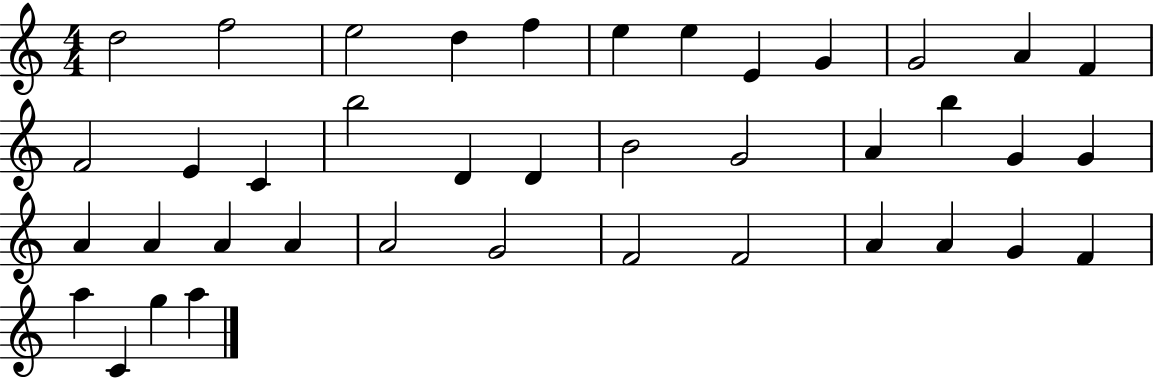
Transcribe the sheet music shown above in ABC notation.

X:1
T:
M:4/4
L:1/8
K:C
d4 f4 | e4 d2 f2 | e2 e2 E2 G2 | G4 A2 F2 |
F4 E2 C2 | b4 D2 D2 | B4 G4 | A2 b2 G2 G2 |
A2 A2 A2 A2 | A4 G4 | F4 F4 | A2 A2 G2 F2 |
a2 C2 g2 a2 |]